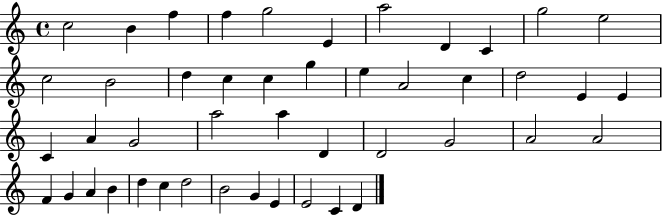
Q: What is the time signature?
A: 4/4